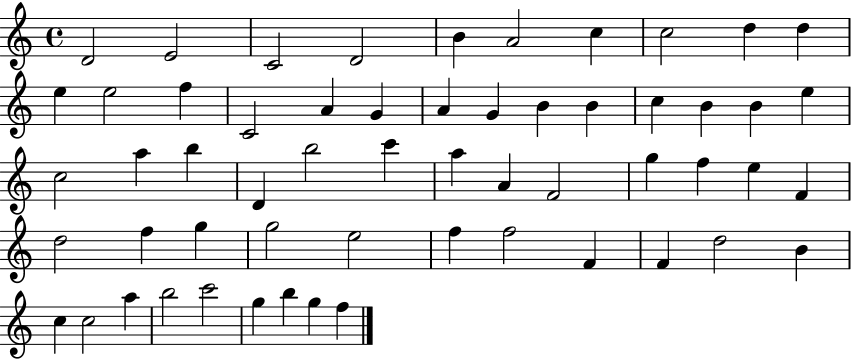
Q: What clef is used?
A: treble